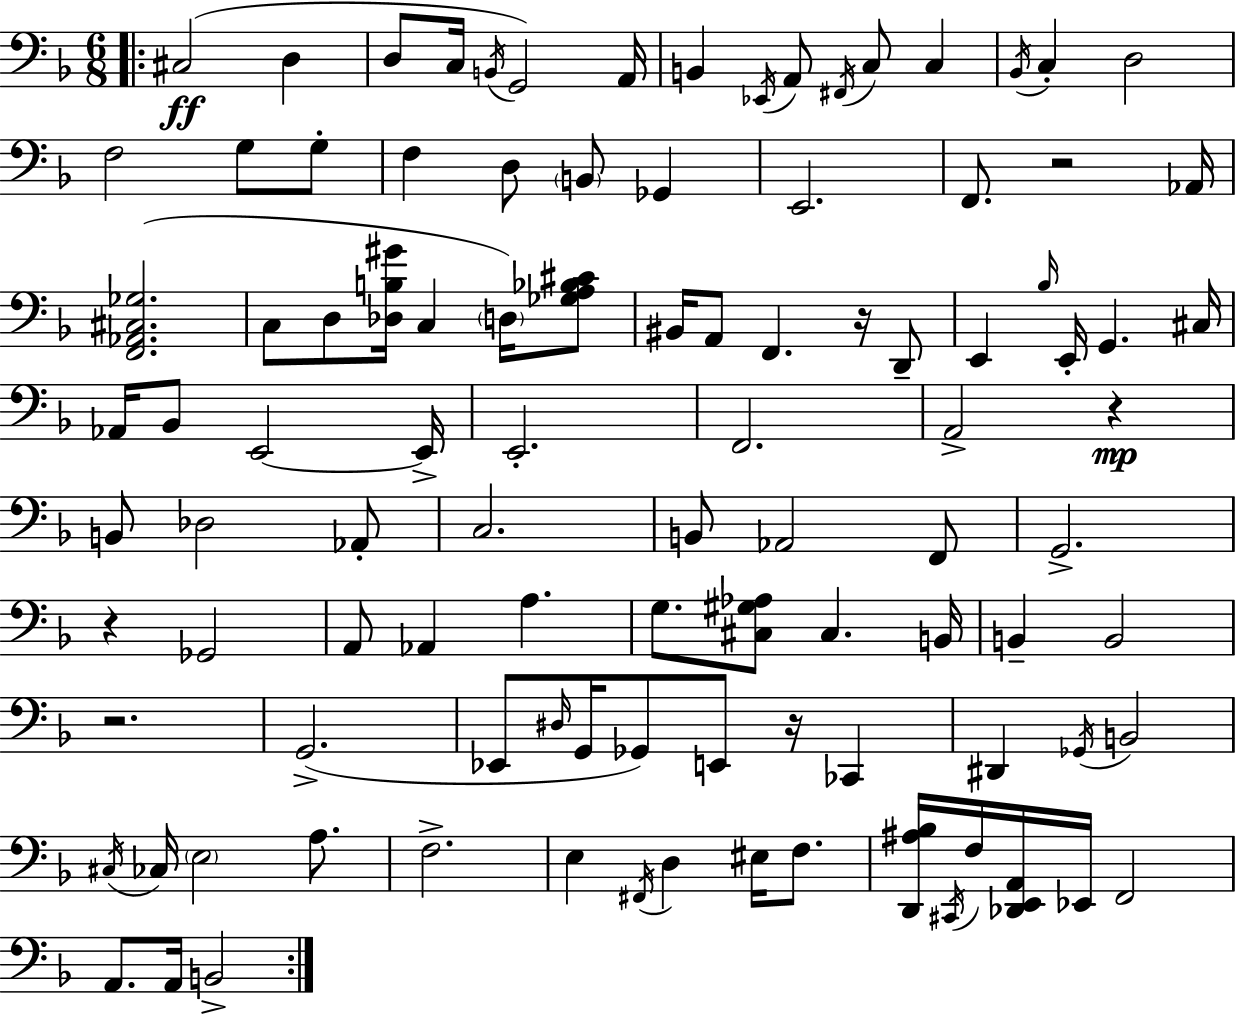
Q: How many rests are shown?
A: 6